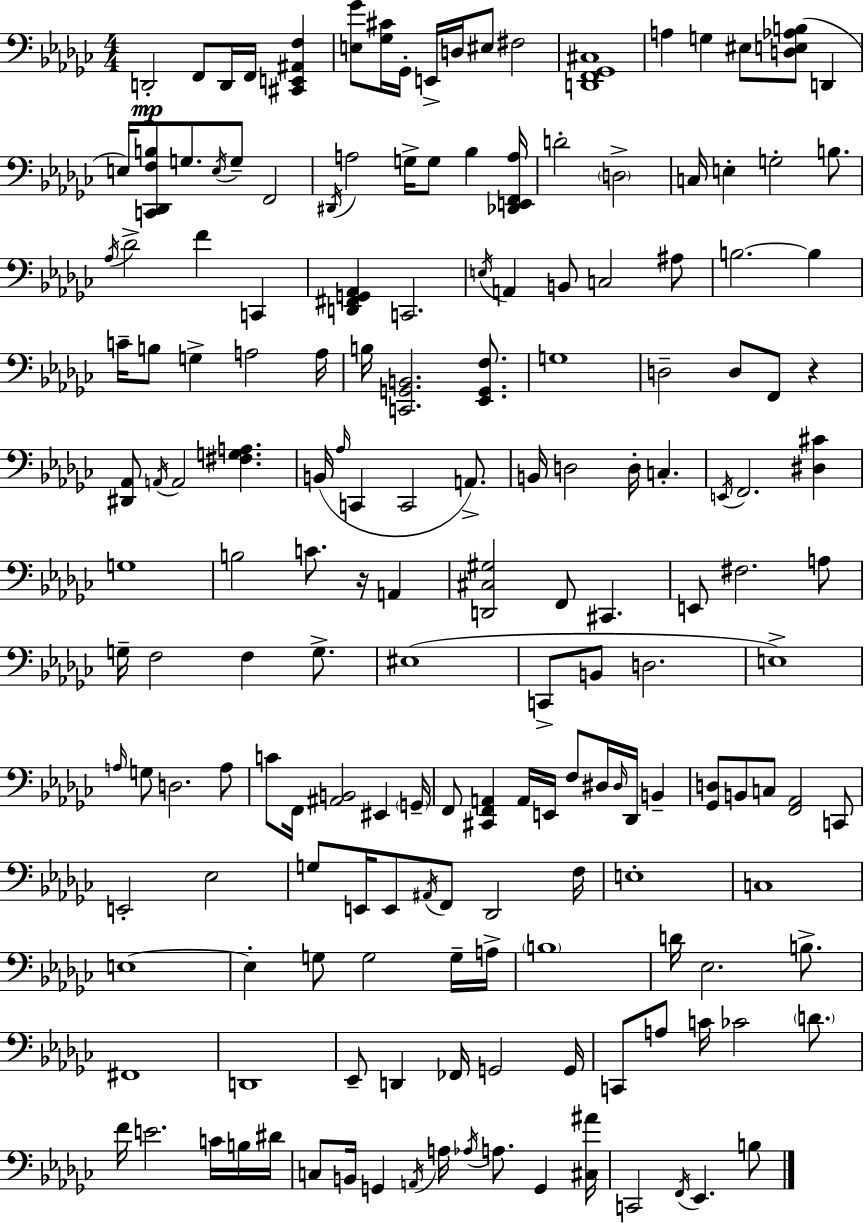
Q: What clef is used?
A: bass